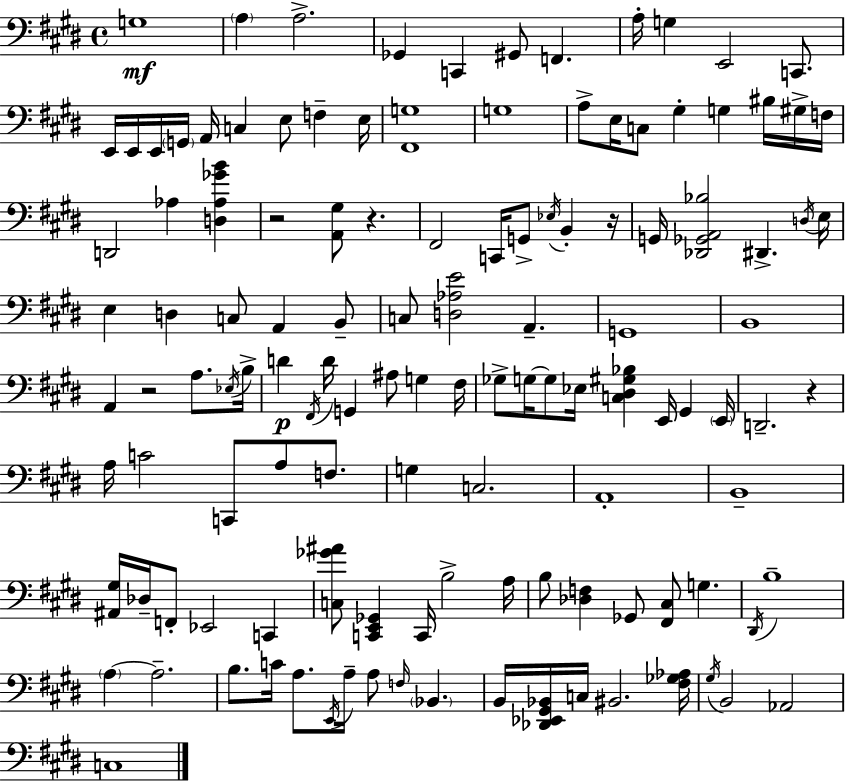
{
  \clef bass
  \time 4/4
  \defaultTimeSignature
  \key e \major
  g1\mf | \parenthesize a4 a2.-> | ges,4 c,4 gis,8 f,4. | a16-. g4 e,2 c,8. | \break e,16 e,16 e,16 \parenthesize g,16 a,16 c4 e8 f4-- e16 | <fis, g>1 | g1 | a8-> e16 c8 gis4-. g4 bis16 gis16-> f16 | \break d,2 aes4 <d aes ges' b'>4 | r2 <a, gis>8 r4. | fis,2 c,16 g,8-> \acciaccatura { ees16 } b,4-. r16 | g,16 <des, ges, a, bes>2 dis,4.-> \acciaccatura { d16 } e16 | \break e4 d4 c8 a,4 b,8-- | c8 <d aes e'>2 a,4.-- | g,1 | b,1 | \break a,4 r2 a8. \acciaccatura { ees16 } b16-> | d'4\p \acciaccatura { fis,16 } d'16 g,4 ais8 g4 fis16 | ges8-> g16~ g8 ees16 <c dis gis bes>4 e,16 gis,4 \parenthesize e,16 | d,2.-- r4 | \break a16 c'2 c,8 a8 f8. | g4 c2. | a,1-. | b,1-- | \break <ais, gis>16 des16-- f,8-. ees,2 c,4 | <c ges' ais'>8 <c, e, ges,>4 c,16 b2-> a16 | b8 <des f>4 ges,8 <fis, cis>8 g4. | \acciaccatura { dis,16 } b1-- | \break \parenthesize a4~ a2.-- | b8. c'16 a8. \acciaccatura { e,16 } a16-- a8 \grace { f16 } \parenthesize bes,4. | b,16 <des, ees, gis, bes,>16 c16 bis,2. <fis ges aes>16 | \acciaccatura { gis16 } b,2 aes,2 | \break c1 | \bar "|."
}